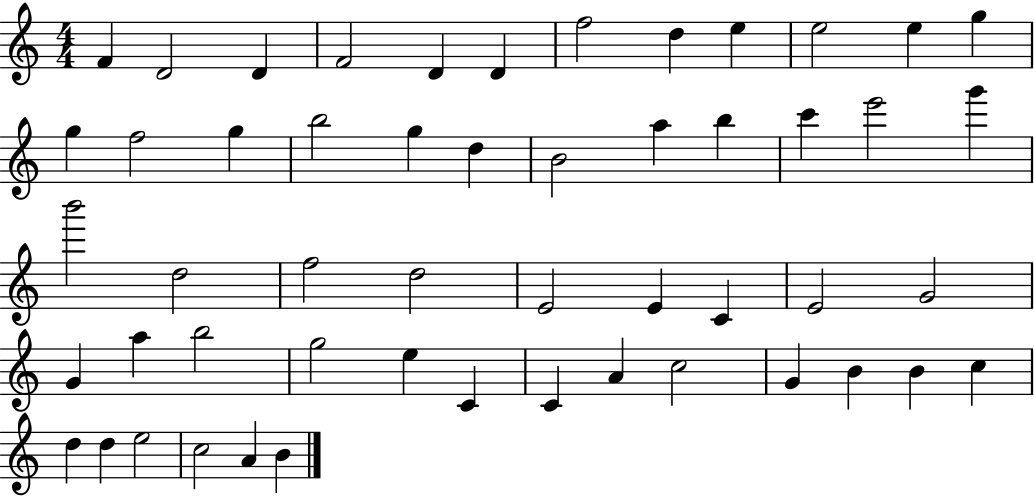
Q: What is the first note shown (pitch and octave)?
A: F4